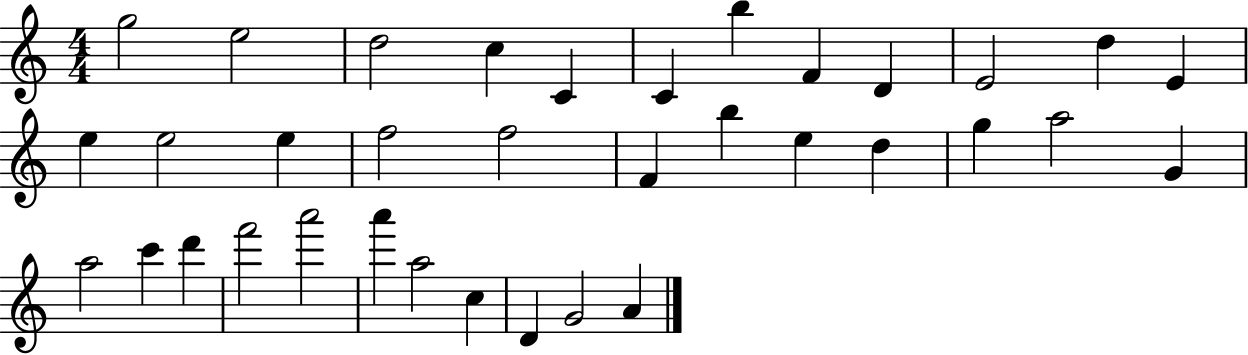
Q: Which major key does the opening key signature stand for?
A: C major